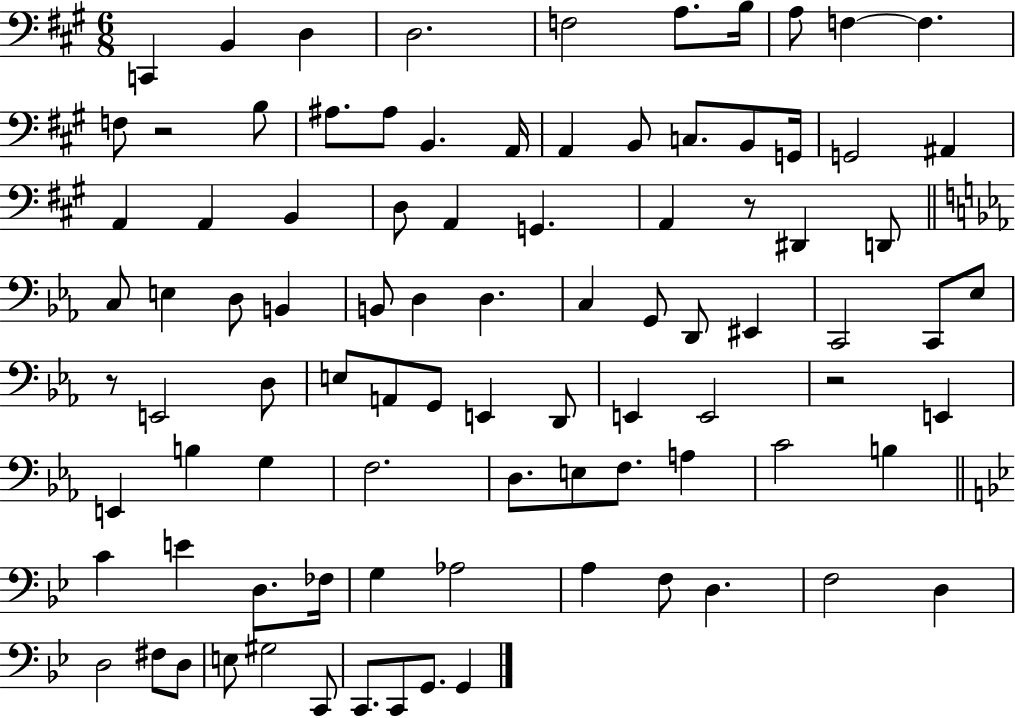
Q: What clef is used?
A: bass